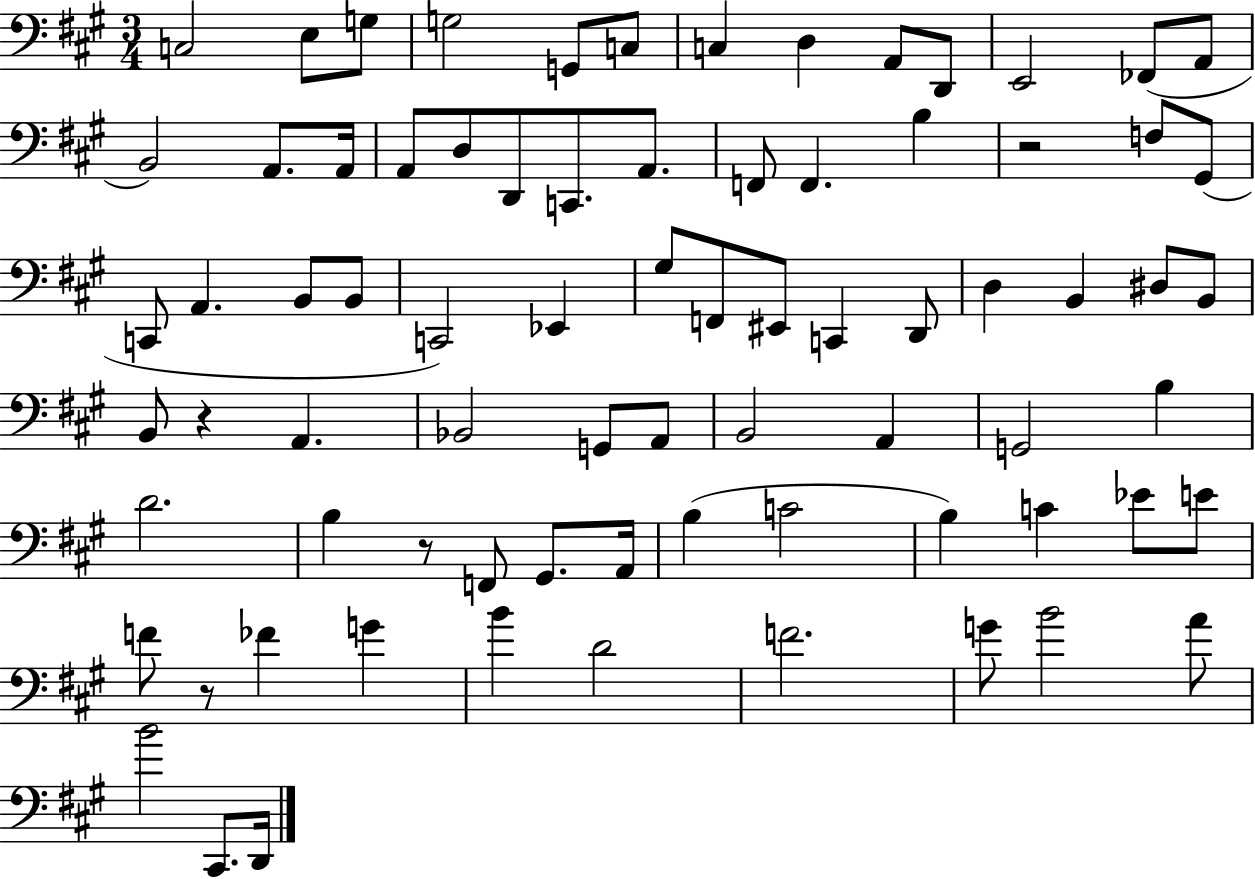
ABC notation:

X:1
T:
M:3/4
L:1/8
K:A clef=bass
=C,4 E, =G, | =G,4 =G,, =C, | =C,2 D,2 A,, D,, | E,,4 (_F,, A,, |
B,,4) A,,3/2 A,,/2 | A,, D, D,, =C,,3/2 A,,3/2 | =F,, =F,,3 B,2 | z4 =F, (G,, |
=C,, A,,3 B,, B,, | =C,,4) _E,,2 | G, =F,, ^E,, =C,,2 D,, | D,2 B,,2 ^D, B,, |
B,, z2 A,,3 | _B,,4 =G,, A,, | B,,4 A,,2 | =G,,4 B,2 |
D6 | B,2 z =F,, G,,3/2 A,,/2 | (B,2 =C4 | B,2) =C2 _E =E |
=F z _F2 =G2 | B2 D4 | =F6 | =G B4 A |
B4 C,,3/2 D,,/2 |]